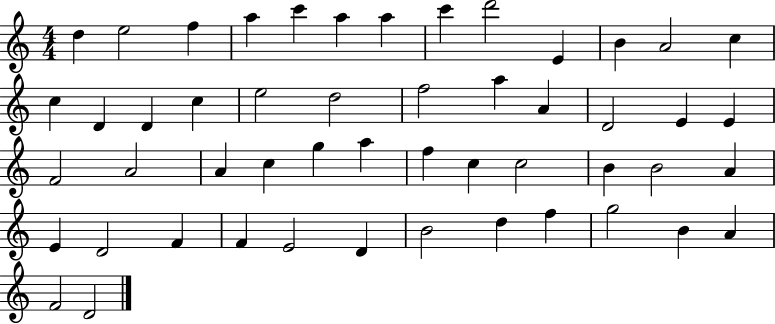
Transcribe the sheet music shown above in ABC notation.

X:1
T:
M:4/4
L:1/8
K:C
d2 e4 f2 | a2 c'2 a2 a2 | c'2 d'4 E2 | B2 A4 c2 |
c2 D2 D2 c2 | e4 d4 | f4 a2 A2 | D4 E2 E2 |
F4 A4 | A2 c2 g2 a2 | f2 c2 c4 | B2 B4 A2 |
E2 D4 F2 | F2 E4 D2 | B4 d2 f2 | g4 B2 A2 |
F4 D4 |]